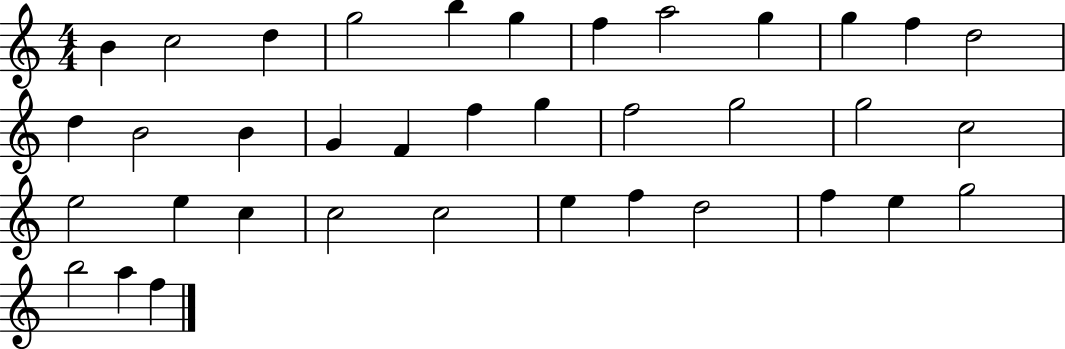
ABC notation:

X:1
T:
M:4/4
L:1/8
K:C
B2 c4 d2 | g4 b2 g2 | f2 a4 g2 | g2 f2 d4 |
d2 B4 B2 | G2 F2 f2 g2 | f4 g4 | g4 c4 |
e4 e2 c2 | c4 c4 | e2 f2 d4 | f2 e2 g4 |
b4 a2 f2 |]